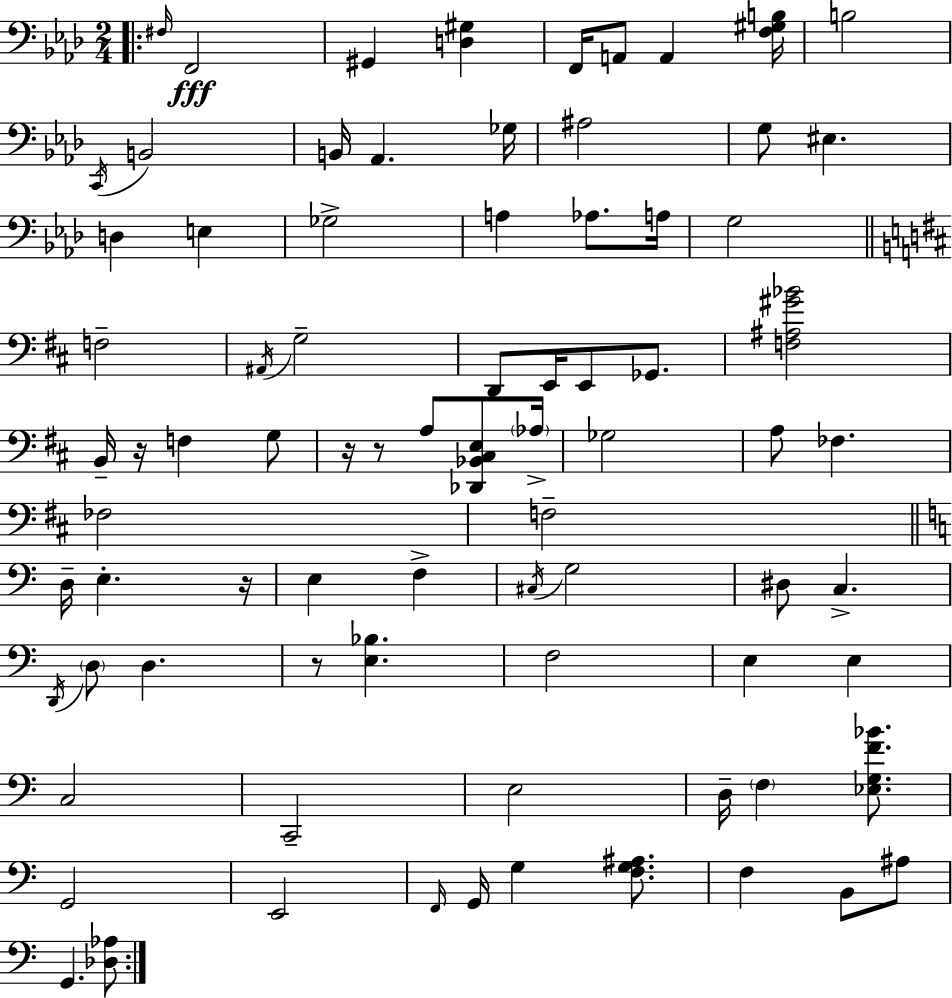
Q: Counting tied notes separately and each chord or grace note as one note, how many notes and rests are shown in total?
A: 80